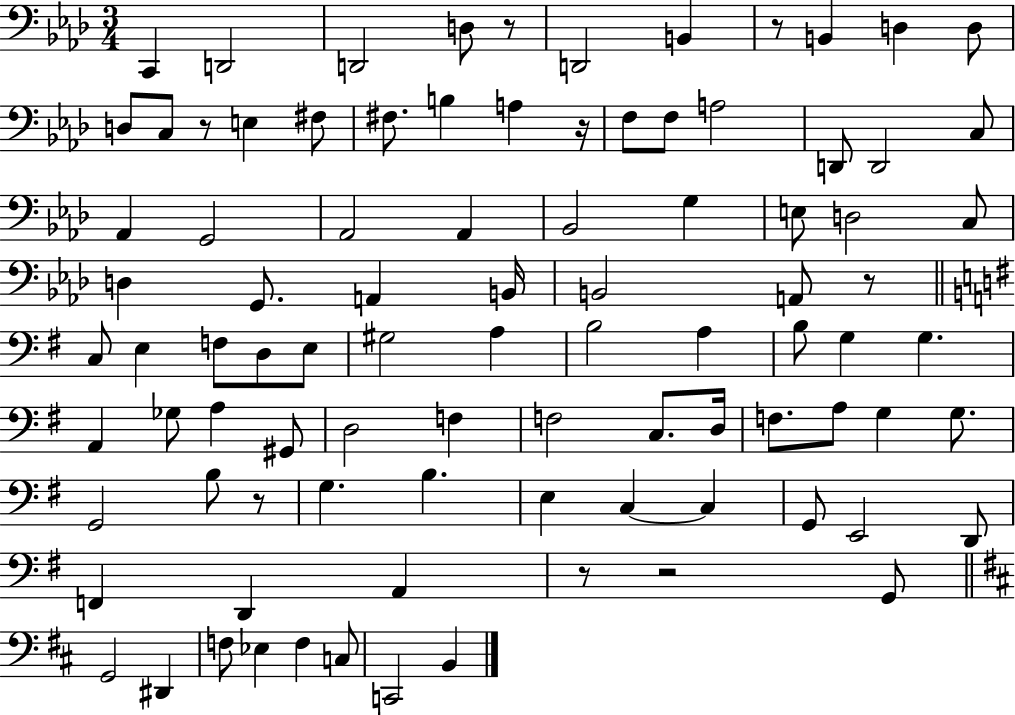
{
  \clef bass
  \numericTimeSignature
  \time 3/4
  \key aes \major
  c,4 d,2 | d,2 d8 r8 | d,2 b,4 | r8 b,4 d4 d8 | \break d8 c8 r8 e4 fis8 | fis8. b4 a4 r16 | f8 f8 a2 | d,8 d,2 c8 | \break aes,4 g,2 | aes,2 aes,4 | bes,2 g4 | e8 d2 c8 | \break d4 g,8. a,4 b,16 | b,2 a,8 r8 | \bar "||" \break \key g \major c8 e4 f8 d8 e8 | gis2 a4 | b2 a4 | b8 g4 g4. | \break a,4 ges8 a4 gis,8 | d2 f4 | f2 c8. d16 | f8. a8 g4 g8. | \break g,2 b8 r8 | g4. b4. | e4 c4~ c4 | g,8 e,2 d,8 | \break f,4 d,4 a,4 | r8 r2 g,8 | \bar "||" \break \key d \major g,2 dis,4 | f8 ees4 f4 c8 | c,2 b,4 | \bar "|."
}